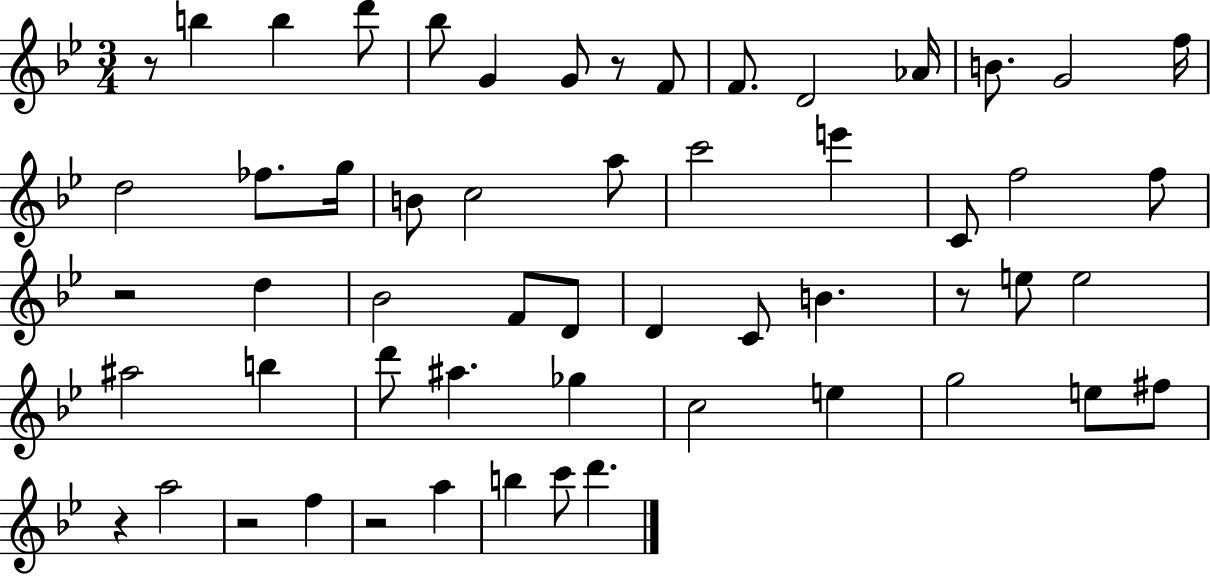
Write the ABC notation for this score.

X:1
T:
M:3/4
L:1/8
K:Bb
z =b2 =b2 d' | b G2 G z F | F3/2 D4 _A/2 | =B3/2 G4 f/2 |
d4 _f3/2 g/2 | =B c4 a | c'4 =e'2 | C f4 f |
z4 d2 | B4 F D | D2 C =B3 | z =e =e4 |
^a4 =b2 | d' ^a3 _g2 | c4 =e2 | g4 =e ^f |
z2 a4 | z4 f2 | z4 a2 | =b2 c' d'3 |]